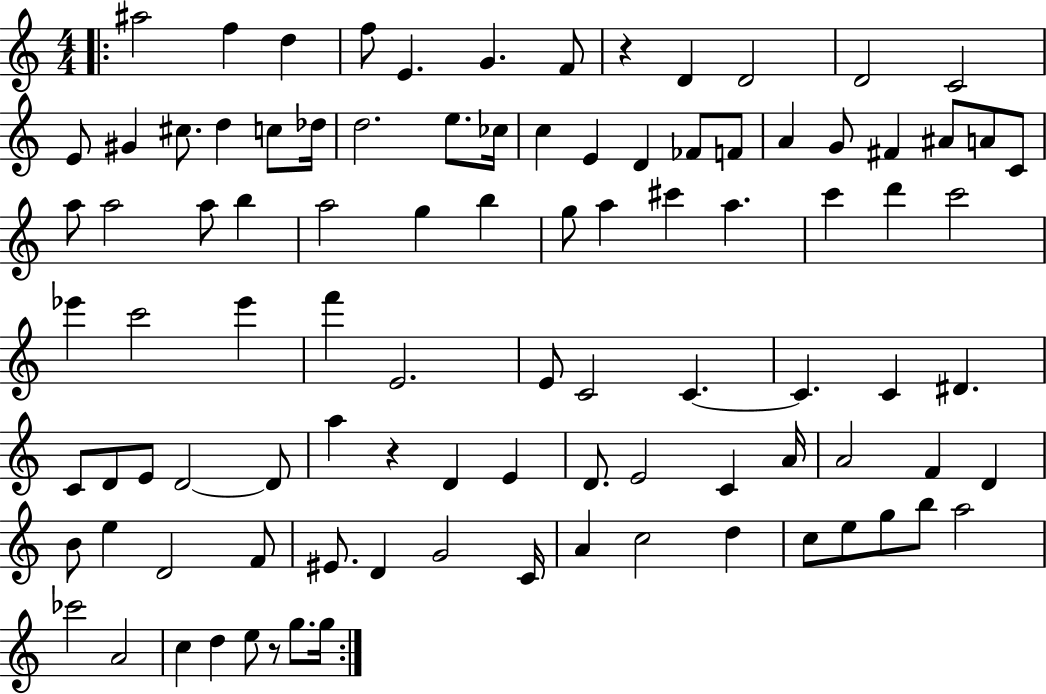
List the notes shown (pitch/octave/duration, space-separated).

A#5/h F5/q D5/q F5/e E4/q. G4/q. F4/e R/q D4/q D4/h D4/h C4/h E4/e G#4/q C#5/e. D5/q C5/e Db5/s D5/h. E5/e. Cb5/s C5/q E4/q D4/q Fb4/e F4/e A4/q G4/e F#4/q A#4/e A4/e C4/e A5/e A5/h A5/e B5/q A5/h G5/q B5/q G5/e A5/q C#6/q A5/q. C6/q D6/q C6/h Eb6/q C6/h Eb6/q F6/q E4/h. E4/e C4/h C4/q. C4/q. C4/q D#4/q. C4/e D4/e E4/e D4/h D4/e A5/q R/q D4/q E4/q D4/e. E4/h C4/q A4/s A4/h F4/q D4/q B4/e E5/q D4/h F4/e E#4/e. D4/q G4/h C4/s A4/q C5/h D5/q C5/e E5/e G5/e B5/e A5/h Cb6/h A4/h C5/q D5/q E5/e R/e G5/e. G5/s